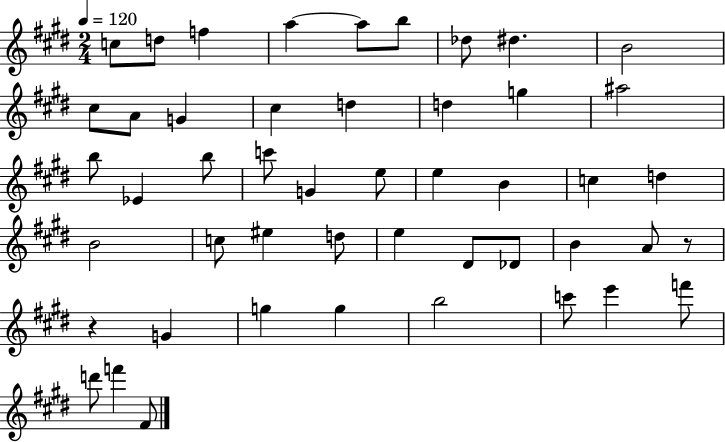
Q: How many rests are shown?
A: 2